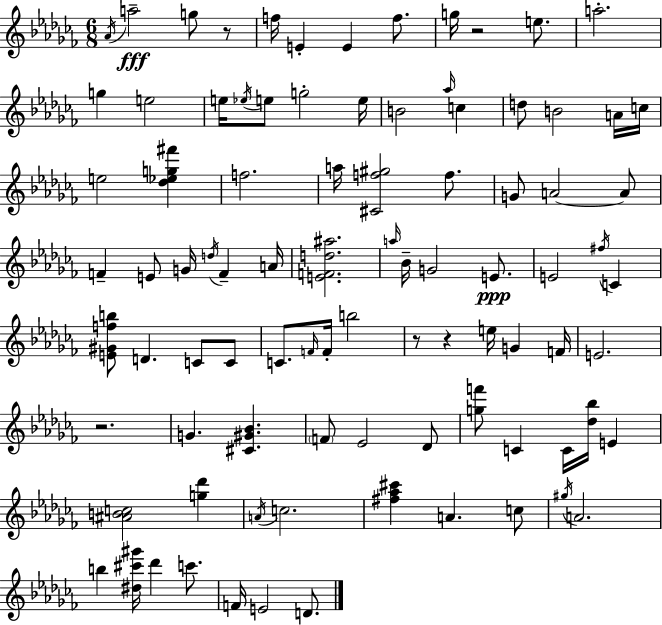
{
  \clef treble
  \numericTimeSignature
  \time 6/8
  \key aes \minor
  \acciaccatura { aes'16 }\fff a''2-- g''8 r8 | f''16 e'4-. e'4 f''8. | g''16 r2 e''8. | a''2.-. | \break g''4 e''2 | e''16 \acciaccatura { ees''16 } e''8 g''2-. e''16 | b'2 \grace { aes''16 } c''4 | d''8 b'2 a'16 c''16 | \break e''2 <des'' ees'' g'' fis'''>4 | f''2. | a''16 <cis' f'' gis''>2 f''8. | g'8 a'2~ a'8 | \break f'4-- e'8 g'16 \acciaccatura { d''16 } f'4-- a'16 | <e' f' d'' ais''>2. | \grace { a''16 } bes'16-- g'2 e'8.\ppp | e'2 \acciaccatura { fis''16 } c'4 | \break <e' gis' f'' b''>8 d'4. c'8 c'8 | c'8. \grace { f'16 } f'16-. b''2 | r8 r4 e''16 g'4 f'16 | e'2. | \break r2. | g'4. <cis' gis' bes'>4. | \parenthesize f'8 ees'2 des'8 | <g'' f'''>8 c'4 c'16 <des'' bes''>16 e'4 | \break <ais' b' c''>2 <g'' des'''>4 | \acciaccatura { a'16 } c''2. | <fis'' aes'' cis'''>4 a'4. c''8 | \acciaccatura { gis''16 } a'2. | \break b''4 <dis'' cis''' gis'''>16 des'''4 c'''8. | f'16 e'2 d'8. | \bar "|."
}